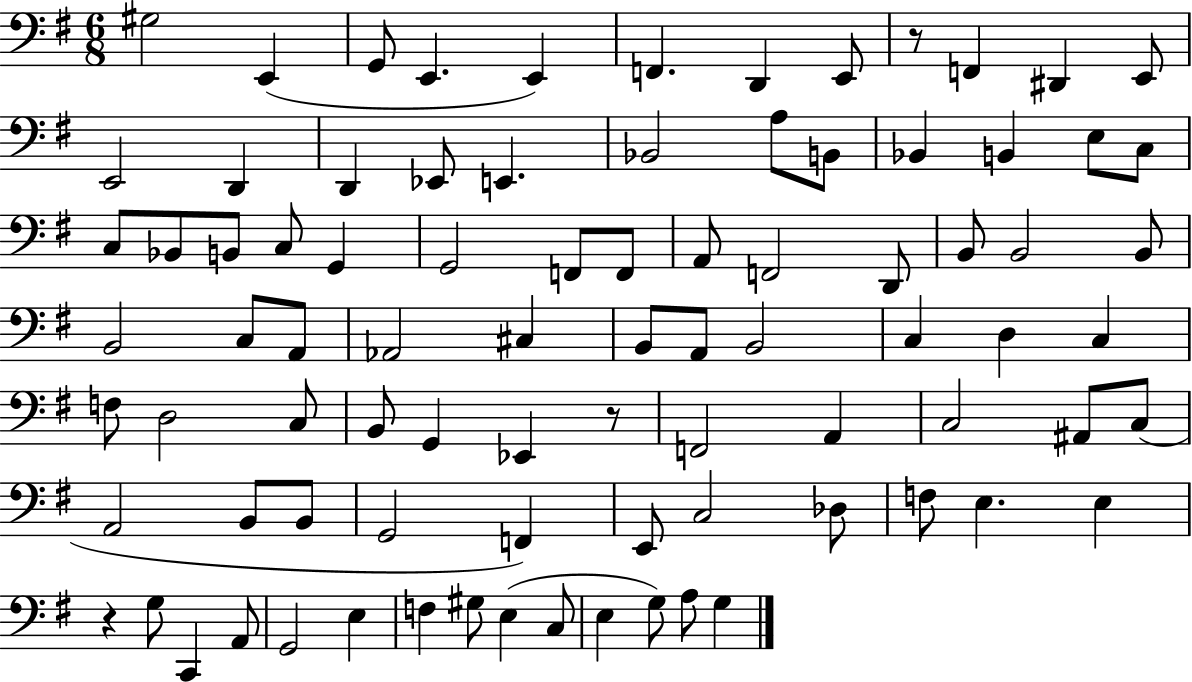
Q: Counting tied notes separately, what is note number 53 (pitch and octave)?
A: G2